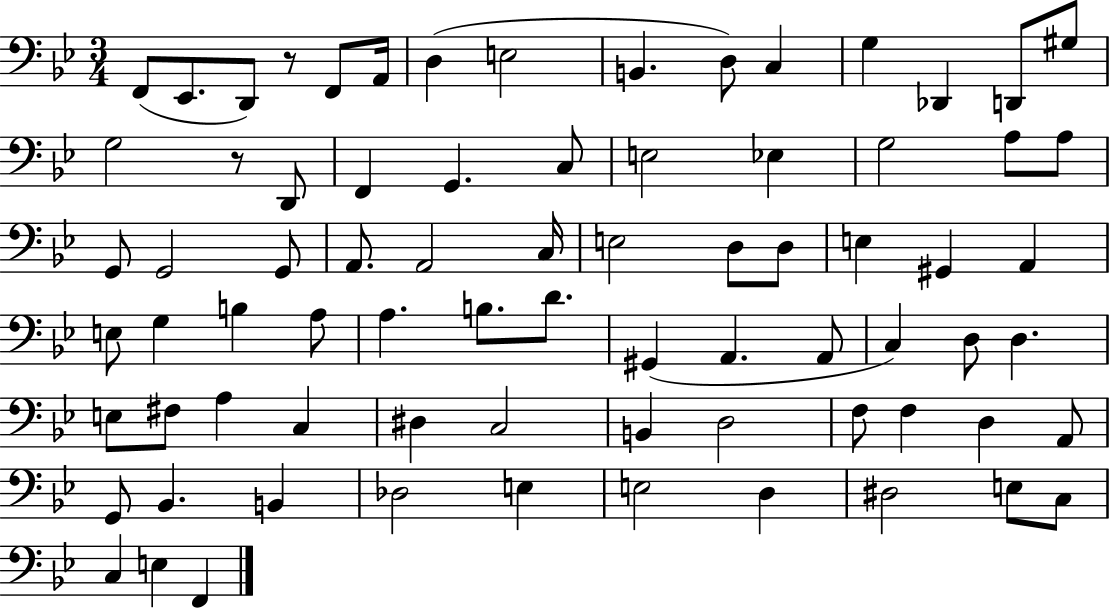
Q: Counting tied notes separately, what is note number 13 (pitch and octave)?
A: D2